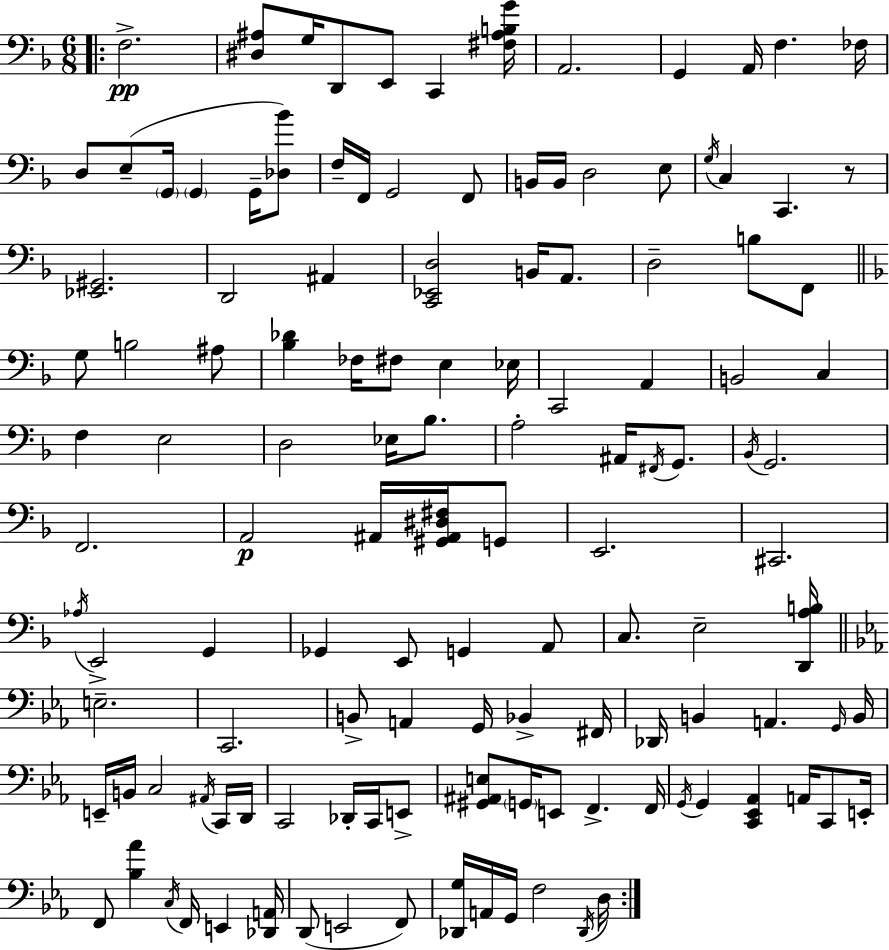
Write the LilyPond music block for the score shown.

{
  \clef bass
  \numericTimeSignature
  \time 6/8
  \key d \minor
  \repeat volta 2 { \bar ".|:" f2.->\pp | <dis ais>8 g16 d,8 e,8 c,4 <fis ais b g'>16 | a,2. | g,4 a,16 f4. fes16 | \break d8 e8--( \parenthesize g,16 \parenthesize g,4 g,16-- <des bes'>8) | f16-- f,16 g,2 f,8 | b,16 b,16 d2 e8 | \acciaccatura { g16 } c4 c,4. r8 | \break <ees, gis,>2. | d,2 ais,4 | <c, ees, d>2 b,16 a,8. | d2-- b8 f,8 | \break \bar "||" \break \key f \major g8 b2 ais8 | <bes des'>4 fes16 fis8 e4 ees16 | c,2 a,4 | b,2 c4 | \break f4 e2 | d2 ees16 bes8. | a2-. ais,16 \acciaccatura { fis,16 } g,8. | \acciaccatura { bes,16 } g,2. | \break f,2. | a,2\p ais,16 <gis, ais, dis fis>16 g,8 | e,2. | cis,2. | \break \acciaccatura { aes16 } e,2-> g,4 | ges,4 e,8 g,4 a,8 | c8. e2-- <d, a b>16 | \bar "||" \break \key c \minor e2.-- | c,2. | b,8-> a,4 g,16 bes,4-> fis,16 | des,16 b,4 a,4. \grace { g,16 } b,16 | \break e,16-- b,16 c2 \acciaccatura { ais,16 } c,16 d,16 | c,2 des,16-. c,16 e,8-> | <gis, ais, e>8 \parenthesize g,16 e,8 f,4.-> f,16 | \acciaccatura { g,16 } g,4 <c, ees, aes,>4 a,16 c,8 e,16-. | \break f,8 <bes aes'>4 \acciaccatura { c16 } f,16 e,4 <des, a,>16 | d,8( e,2 f,8) | <des, g>16 a,16 g,16 f2 \acciaccatura { des,16 } d16 | }
}